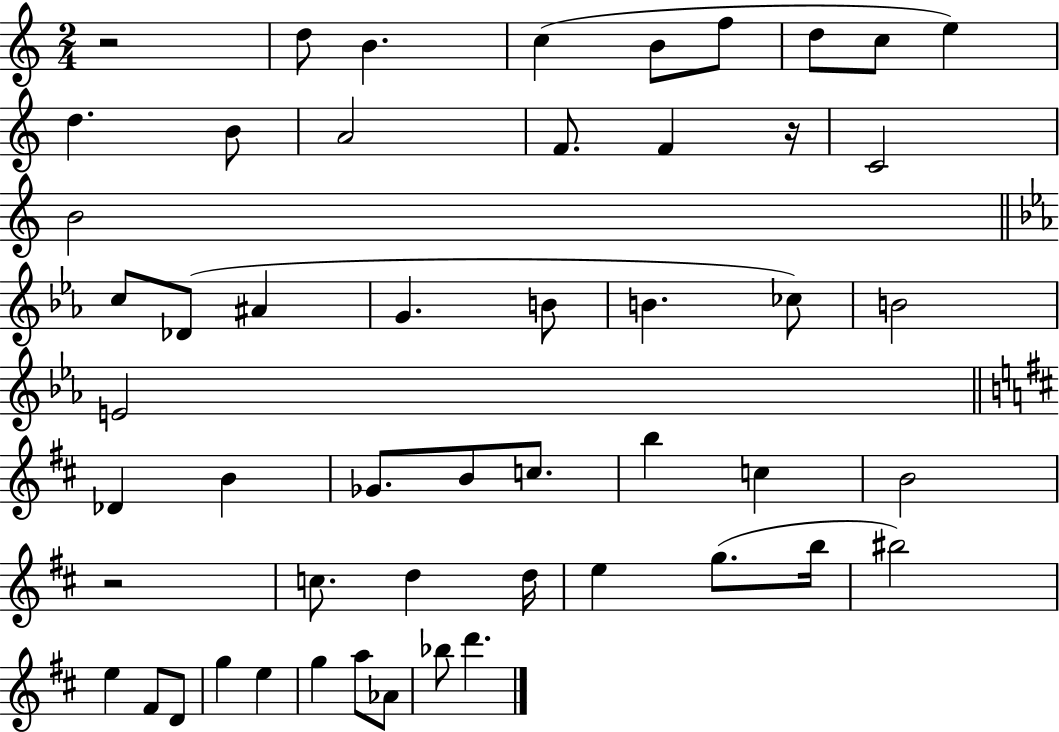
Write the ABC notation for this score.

X:1
T:
M:2/4
L:1/8
K:C
z4 | d B3 | (c2 B f | d c e2) |
d3 B | A4 | F3/2 F2 z/2 | C4 |
B4 ||
K:Eb
c (_D ^A2 | G3 =B | =B3 _c) | =B4 |
=E4 ||
K:D
_D2 B2 | _G3/2 B =c3/2 | b2 =c2 | B4 |
z4 | =c3/2 d2 d/2 | e2 (g3/2 b/2 | ^b4) |
e2 F D | g2 e2 | g2 a _A | _b d'3 |]